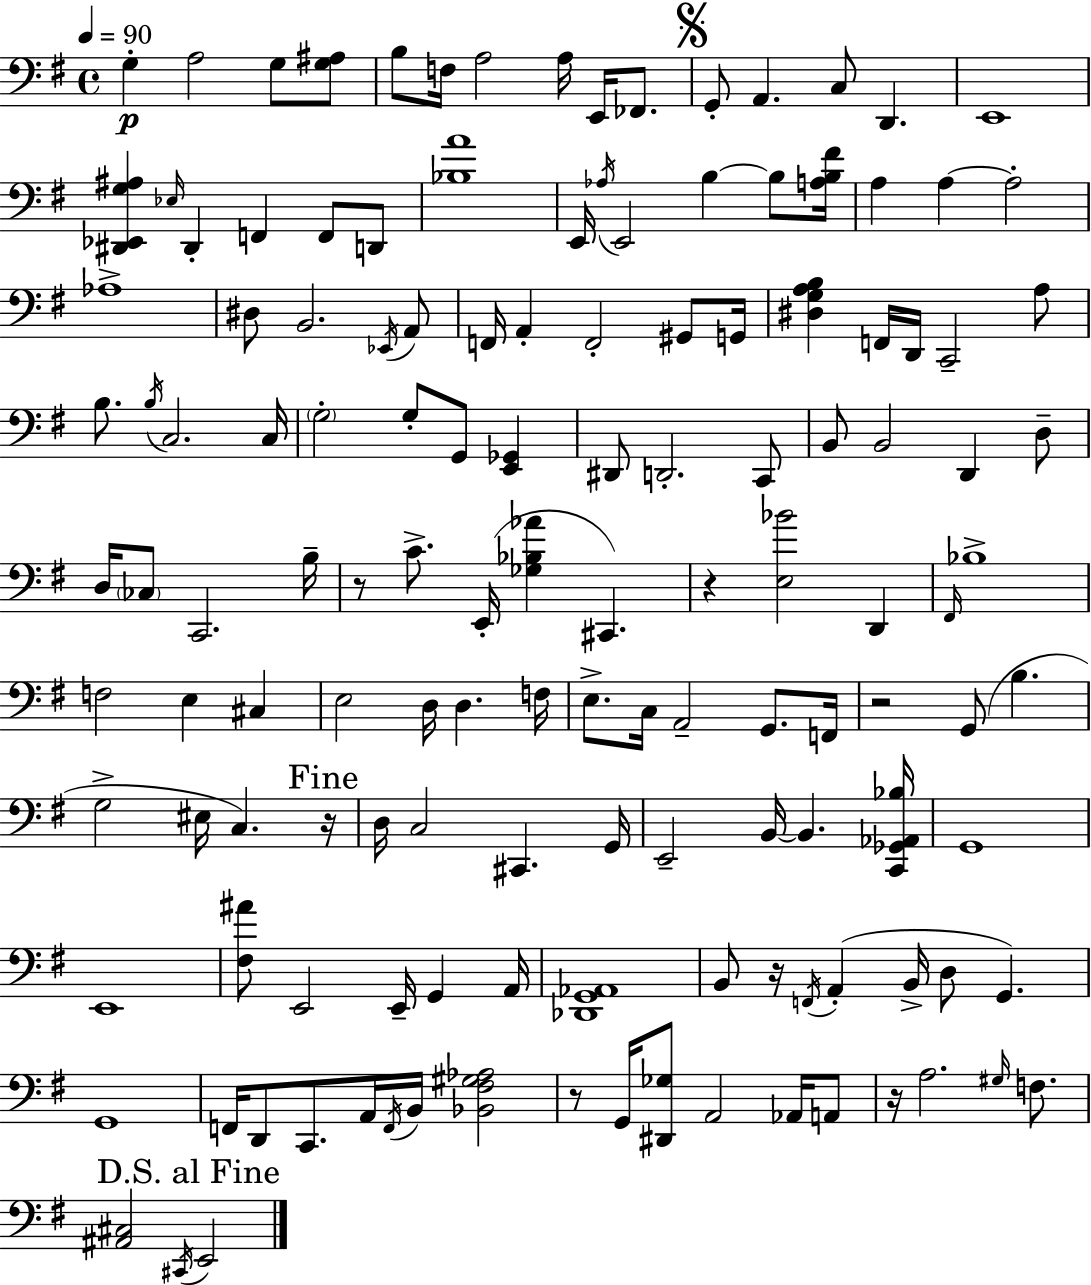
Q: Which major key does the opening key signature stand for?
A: G major